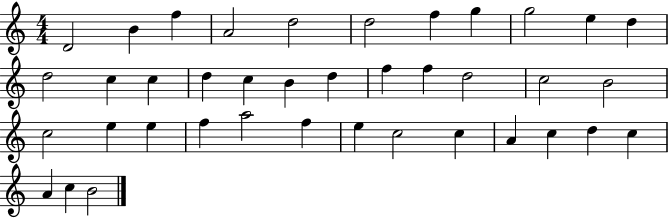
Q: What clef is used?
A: treble